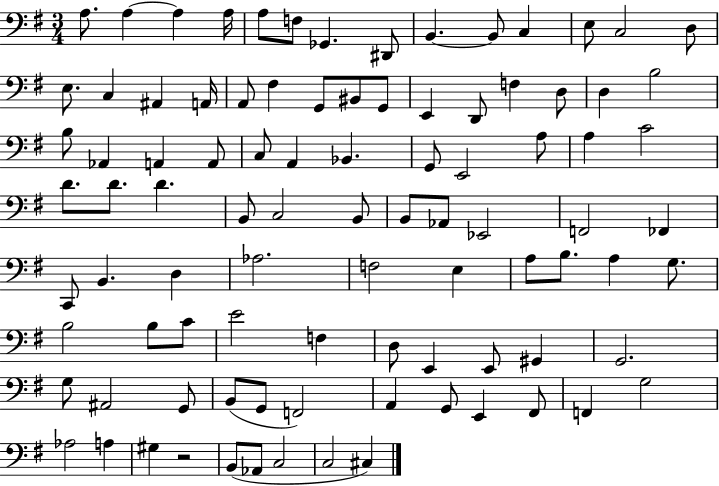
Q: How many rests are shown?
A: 1